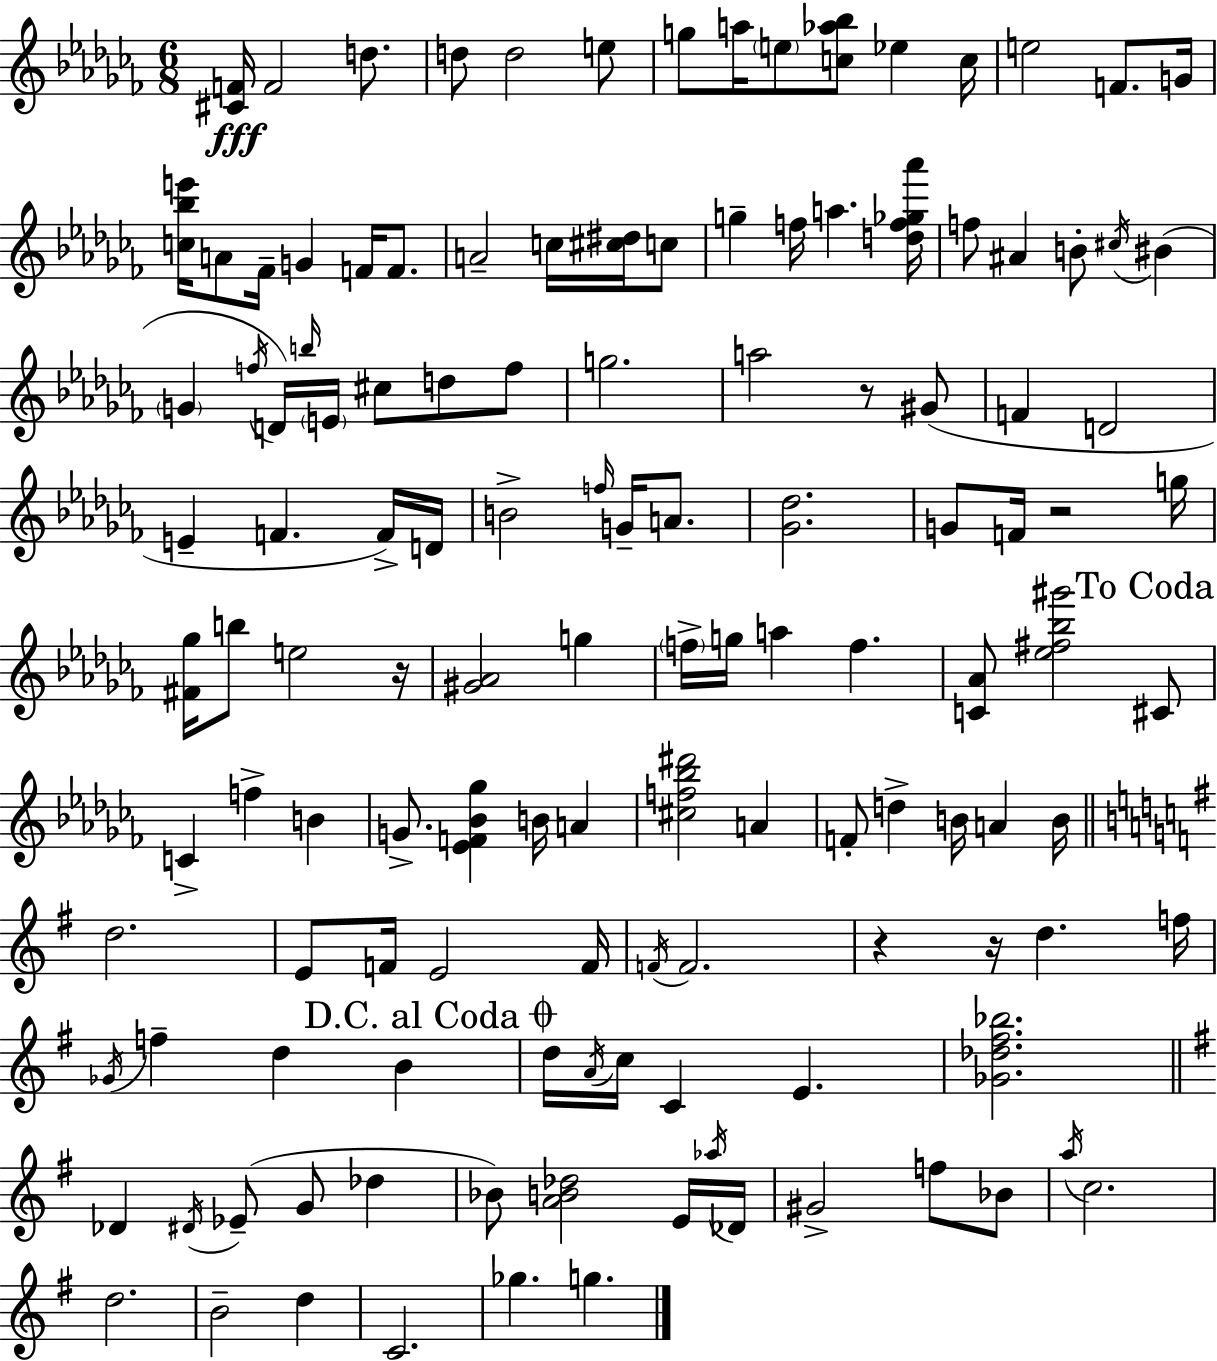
[C#4,F4]/s F4/h D5/e. D5/e D5/h E5/e G5/e A5/s E5/e [C5,Ab5,Bb5]/e Eb5/q C5/s E5/h F4/e. G4/s [C5,Bb5,E6]/s A4/e Fb4/s G4/q F4/s F4/e. A4/h C5/s [C#5,D#5]/s C5/e G5/q F5/s A5/q. [D5,F5,Gb5,Ab6]/s F5/e A#4/q B4/e {C#5/s} B#4/q G4/q {F5/s} D4/s {B5/s} E4/s C#5/e D5/e F5/e G5/h. A5/h R/e G#4/e F4/q D4/h E4/q F4/q. F4/s D4/s B4/h {F5/s} G4/s A4/e. [Gb4,Db5]/h. G4/e F4/s R/h G5/s [F#4,Gb5]/s B5/e E5/h R/s [G#4,Ab4]/h G5/q F5/s G5/s A5/q F5/q. [C4,Ab4]/e [Eb5,F#5,Bb5,G#6]/h C#4/e C4/q F5/q B4/q G4/e. [Eb4,F4,Bb4,Gb5]/q B4/s A4/q [C#5,F5,Bb5,D#6]/h A4/q F4/e D5/q B4/s A4/q B4/s D5/h. E4/e F4/s E4/h F4/s {F4/s} F4/h. R/q R/s D5/q. F5/s {Gb4/s} F5/q D5/q B4/q D5/s {A4/s} C5/s C4/q E4/q. [Gb4,Db5,F#5,Bb5]/h. Db4/q {D#4/s} Eb4/e G4/e Db5/q Bb4/e [A4,B4,Db5]/h E4/s {Ab5/s} Db4/s G#4/h F5/e Bb4/e {A5/s} C5/h. D5/h. B4/h D5/q C4/h. Gb5/q. G5/q.